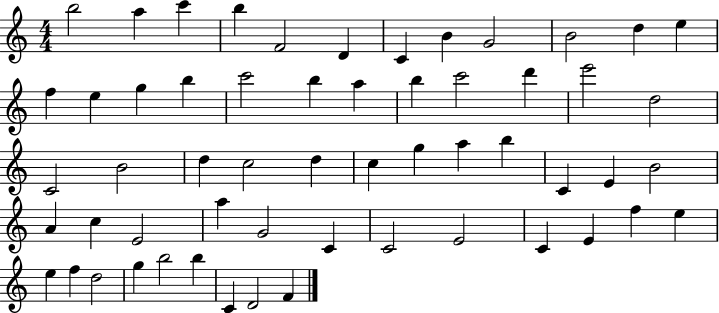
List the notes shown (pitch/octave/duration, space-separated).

B5/h A5/q C6/q B5/q F4/h D4/q C4/q B4/q G4/h B4/h D5/q E5/q F5/q E5/q G5/q B5/q C6/h B5/q A5/q B5/q C6/h D6/q E6/h D5/h C4/h B4/h D5/q C5/h D5/q C5/q G5/q A5/q B5/q C4/q E4/q B4/h A4/q C5/q E4/h A5/q G4/h C4/q C4/h E4/h C4/q E4/q F5/q E5/q E5/q F5/q D5/h G5/q B5/h B5/q C4/q D4/h F4/q